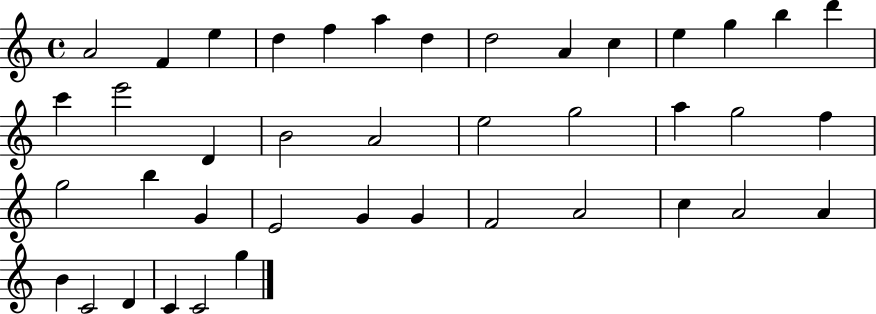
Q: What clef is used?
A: treble